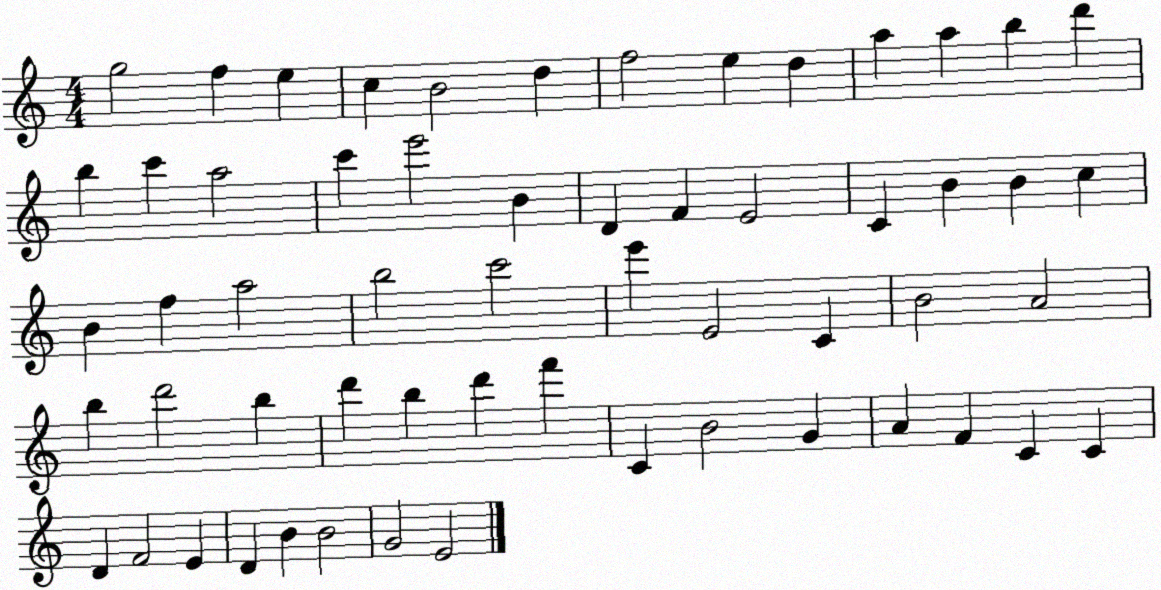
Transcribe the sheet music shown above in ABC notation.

X:1
T:
M:4/4
L:1/8
K:C
g4 f2 e2 | c2 B4 d2 | f4 e2 d2 | a2 a2 b2 d'2 |
b2 c'2 a4 | c'2 e'4 B2 | D2 F2 E4 | C2 B2 B2 c2 |
B2 f2 a4 | b4 c'4 | e'2 E4 C2 | B4 A4 |
b2 d'4 b2 | d'2 b2 d'2 f'2 | C2 B4 G2 | A2 F2 C2 C2 |
D2 F4 E2 | D2 B2 B4 | G4 E4 |]